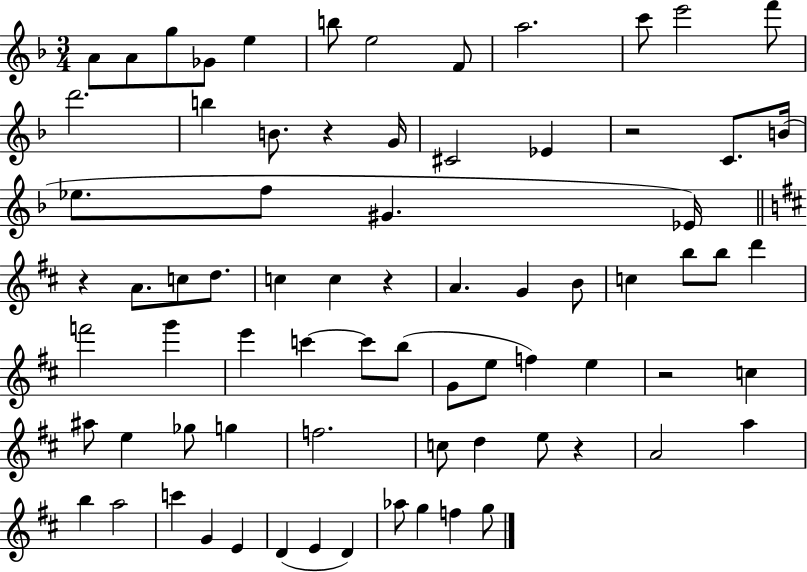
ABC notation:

X:1
T:
M:3/4
L:1/8
K:F
A A g _G e2 | =b e4 F | a6 | c' e'4 f' |
d'6 | =b2 =B3/2 z2 G/2 | ^C4 _E2 | z4 C3/2 (=B/2 |
_e3/2 f ^G3 _E/2) ||
K:D
z2 A3/2 =c d3/2 | =c2 =c2 z2 | A3 G2 B | =c2 b b d'2 |
=f'4 g'2 | e'2 =c'2- =c' (b | G e =f2) e2 | z4 =c2 |
^a e2 _g =g2 | =f6 | =c d2 e z2 | A4 a2 |
b2 a4 | =c'2 G2 E2 | (D2 E2 D2) | _a g2 =f2 g |]